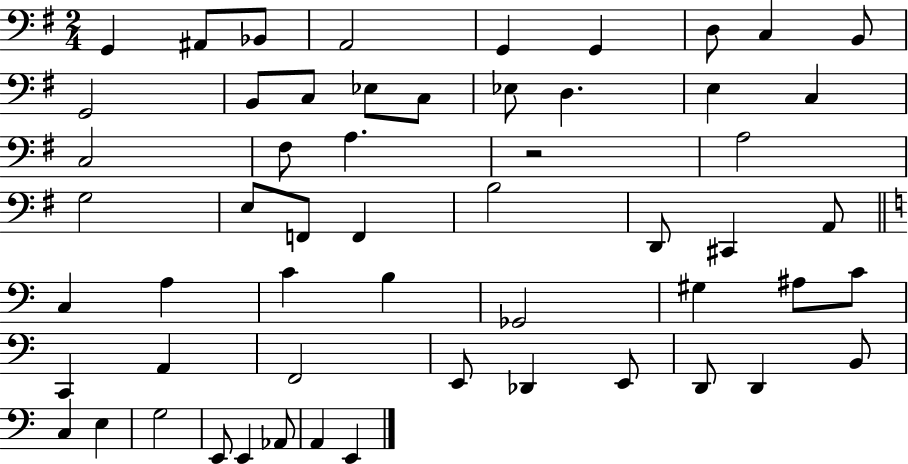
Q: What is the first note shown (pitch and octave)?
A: G2